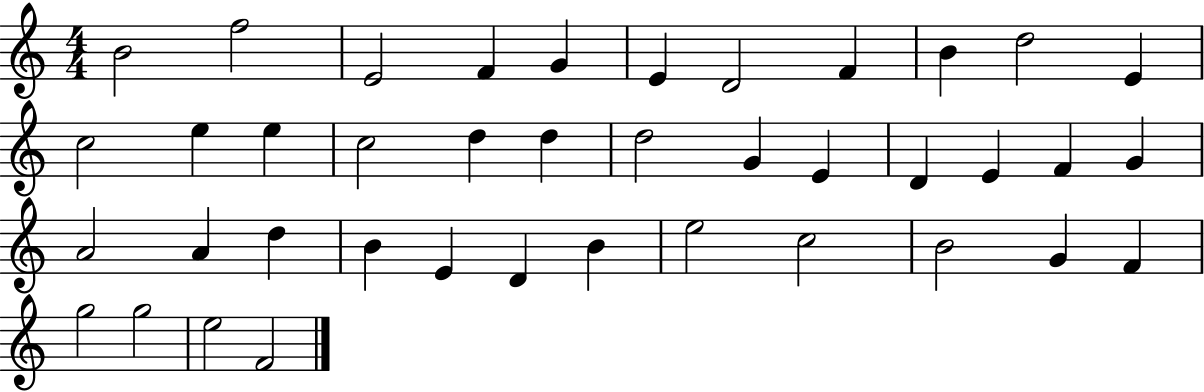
X:1
T:
M:4/4
L:1/8
K:C
B4 f4 | E4 F2 G2 | E2 D4 F2 | B2 d4 E2 |
c4 e2 e2 | c4 d2 d2 | d4 G2 E2 | D2 E2 F2 G2 |
A4 A2 d2 | B2 E2 D2 B2 | e4 c4 | B4 G2 F2 |
g4 g4 | e4 F4 |]